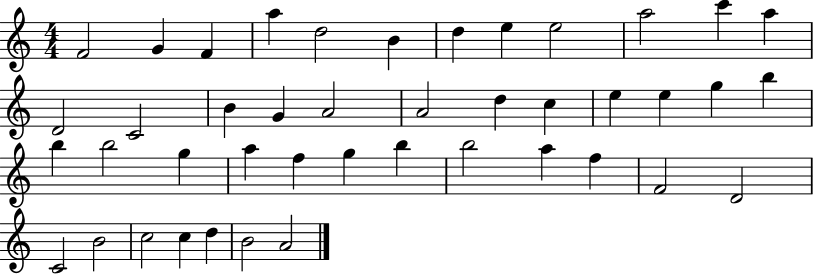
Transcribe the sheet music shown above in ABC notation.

X:1
T:
M:4/4
L:1/8
K:C
F4 G2 F2 | a2 d4 B2 | d2 e2 e4 | a4 c'2 a2 |
D4 C4 | B2 G2 A4 | A4 d2 c2 | e2 e2 g2 b2 |
b2 b4 g2 | a2 f2 g2 b2 | b4 a2 f2 | F4 D4 |
C4 B4 | c4 c2 d2 | B4 A4 |]